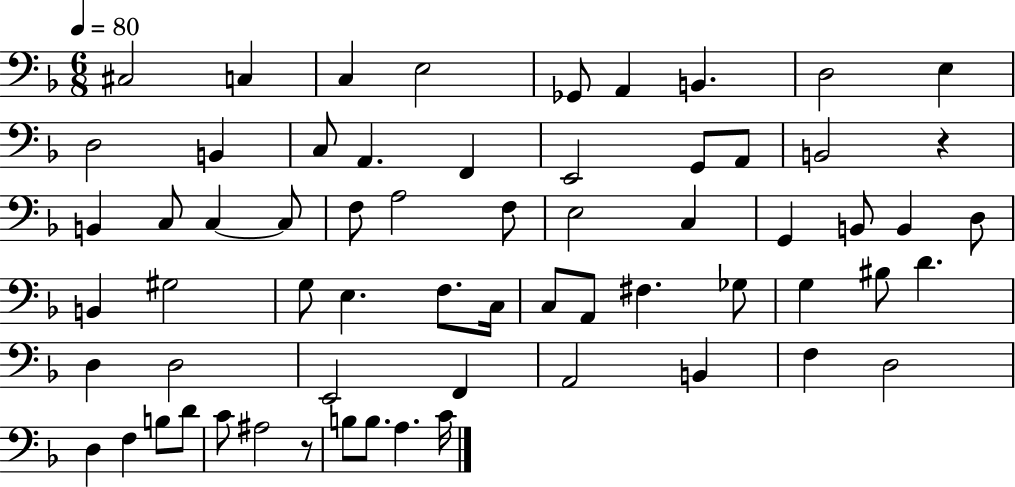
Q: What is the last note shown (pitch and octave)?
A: C4